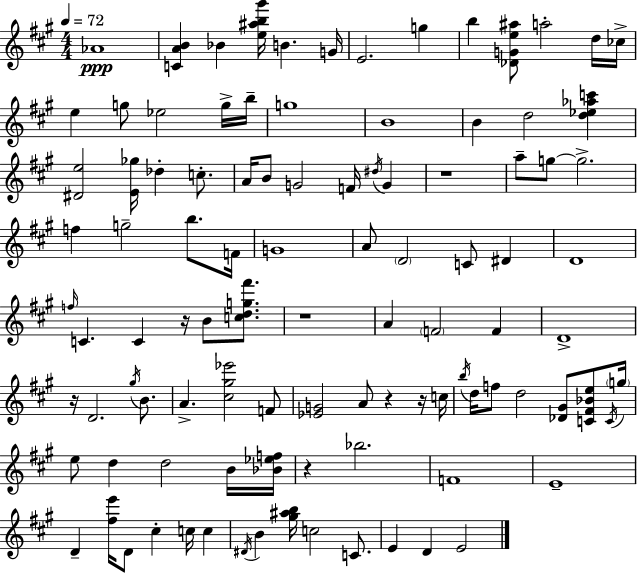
{
  \clef treble
  \numericTimeSignature
  \time 4/4
  \key a \major
  \tempo 4 = 72
  aes'1\ppp | <c' a' b'>4 bes'4 <e'' ais'' b'' gis'''>16 b'4. g'16 | e'2. g''4 | b''4 <des' g' e'' ais''>8 a''2-. d''16 ces''16-> | \break e''4 g''8 ees''2 g''16-> b''16-- | g''1 | b'1 | b'4 d''2 <d'' ees'' aes'' c'''>4 | \break <dis' e''>2 <e' ges''>16 des''4-. c''8.-. | a'16 b'8 g'2 f'16 \acciaccatura { dis''16 } g'4 | r1 | a''8-- g''8~ g''2.-> | \break f''4 g''2-- b''8. f'16 | g'1 | a'8 \parenthesize d'2 c'8 dis'4 | d'1 | \break \grace { f''16 } c'4. c'4 r16 b'8 <c'' d'' g'' fis'''>8. | r1 | a'4 \parenthesize f'2 f'4 | d'1-> | \break r16 d'2. \acciaccatura { gis''16 } b'8. | a'4.-> <cis'' gis'' ees'''>2 f'8 | <ees' g'>2 a'8 r4 r16 c''16 | \acciaccatura { b''16 } d''16 f''8 d''2 <des' gis'>8 <c' fis' bes' e''>8 \acciaccatura { c'16 } \parenthesize g''16 | \break e''8 d''4 d''2 b'16 <bes' ees'' f''>16 | r4 bes''2. | f'1 | e'1-- | \break d'4-- <fis'' e'''>16 d'8 cis''4-. c''16 c''4 | \acciaccatura { dis'16 } b'4 <gis'' ais'' b''>16 c''2 c'8. | e'4 d'4 e'2 | \bar "|."
}